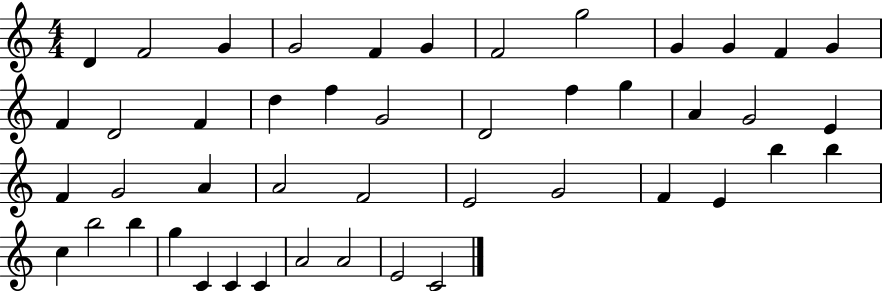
D4/q F4/h G4/q G4/h F4/q G4/q F4/h G5/h G4/q G4/q F4/q G4/q F4/q D4/h F4/q D5/q F5/q G4/h D4/h F5/q G5/q A4/q G4/h E4/q F4/q G4/h A4/q A4/h F4/h E4/h G4/h F4/q E4/q B5/q B5/q C5/q B5/h B5/q G5/q C4/q C4/q C4/q A4/h A4/h E4/h C4/h